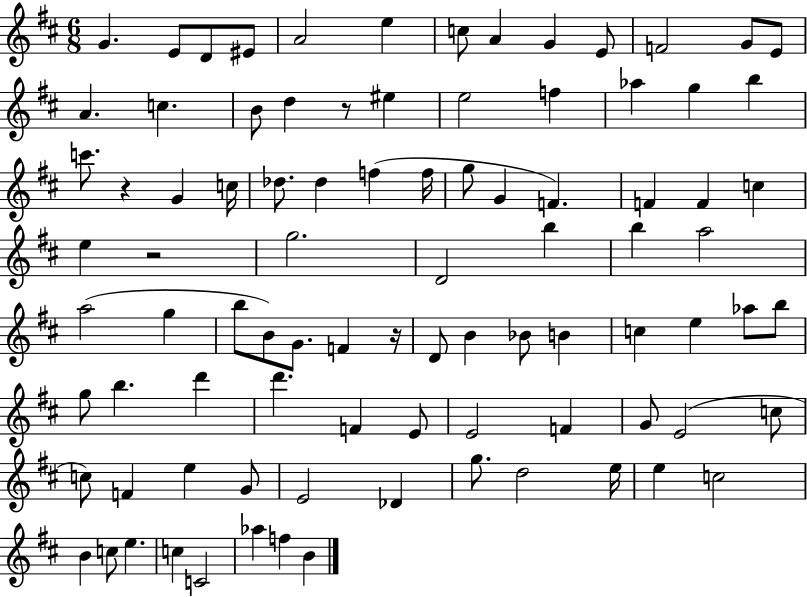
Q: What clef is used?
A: treble